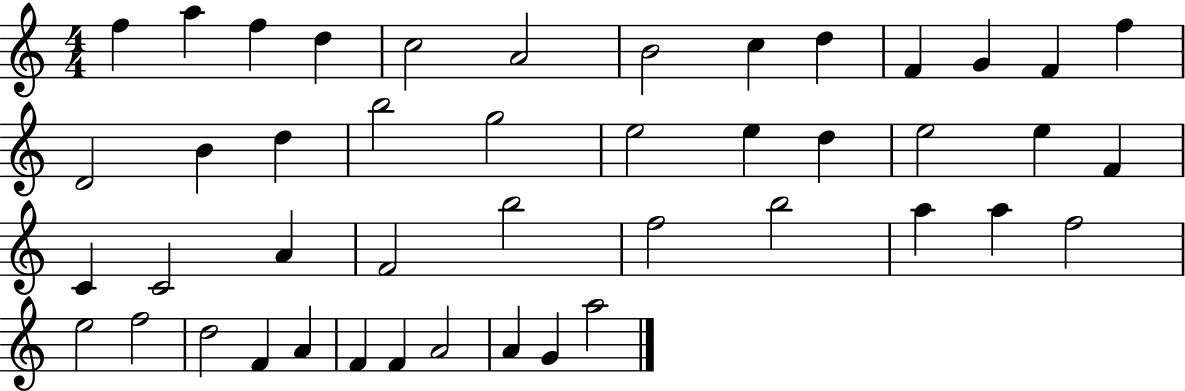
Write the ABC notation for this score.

X:1
T:
M:4/4
L:1/8
K:C
f2 a2 f2 d2 | c4 A4 | B4 c2 d2 | F2 G2 F2 f2 |
D4 B2 d2 | b4 g4 | e4 e2 d2 | e4 e2 F2 |
C2 C4 A2 | F4 b4 | f4 b4 | a2 a2 f4 |
e4 f4 | d4 F2 A2 | F2 F2 A4 | A2 G2 a4 |]